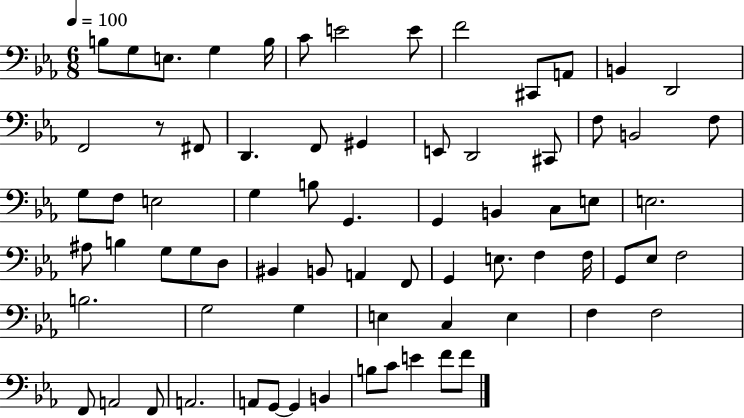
{
  \clef bass
  \numericTimeSignature
  \time 6/8
  \key ees \major
  \tempo 4 = 100
  b8 g8 e8. g4 b16 | c'8 e'2 e'8 | f'2 cis,8 a,8 | b,4 d,2 | \break f,2 r8 fis,8 | d,4. f,8 gis,4 | e,8 d,2 cis,8 | f8 b,2 f8 | \break g8 f8 e2 | g4 b8 g,4. | g,4 b,4 c8 e8 | e2. | \break ais8 b4 g8 g8 d8 | bis,4 b,8 a,4 f,8 | g,4 e8. f4 f16 | g,8 ees8 f2 | \break b2. | g2 g4 | e4 c4 e4 | f4 f2 | \break f,8 a,2 f,8 | a,2. | a,8 g,8~ g,4 b,4 | b8 c'8 e'4 f'8 f'8 | \break \bar "|."
}